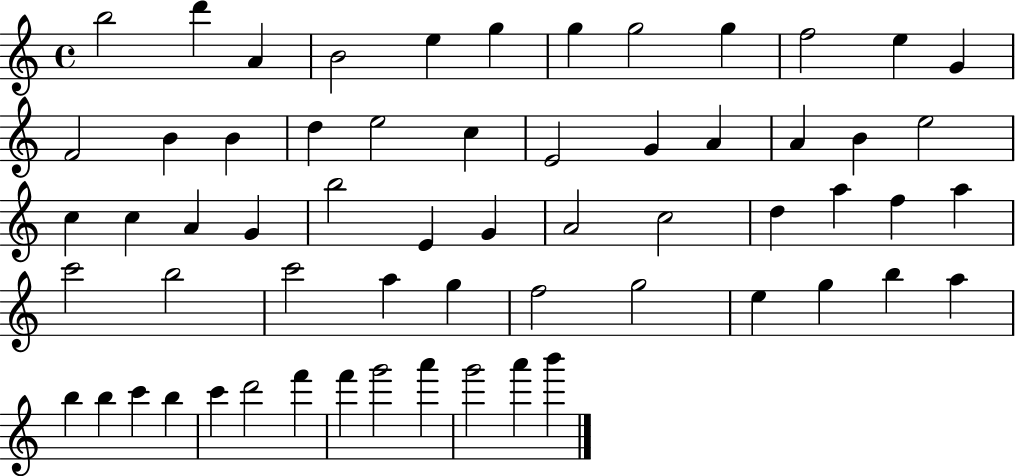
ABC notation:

X:1
T:
M:C
L:1/8
K:C
b4 d'2 A2 | B4 e2 g2 | g2 g4 g2 | f4 e2 G2 |
F4 B2 B2 | d2 e4 c2 | E4 G2 A2 | A2 B2 e4 |
c2 c2 A2 G2 | b4 E2 G2 | A4 c4 | d2 a2 f2 a2 |
c'4 b4 | c'4 a2 g2 | f4 g4 | e2 g2 b2 a2 |
b2 b2 c'2 b2 | c'2 d'4 f'2 | f'2 g'4 a'2 | g'4 a'2 b'2 |]